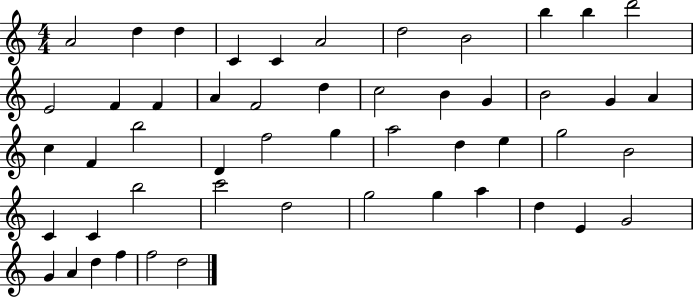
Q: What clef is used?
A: treble